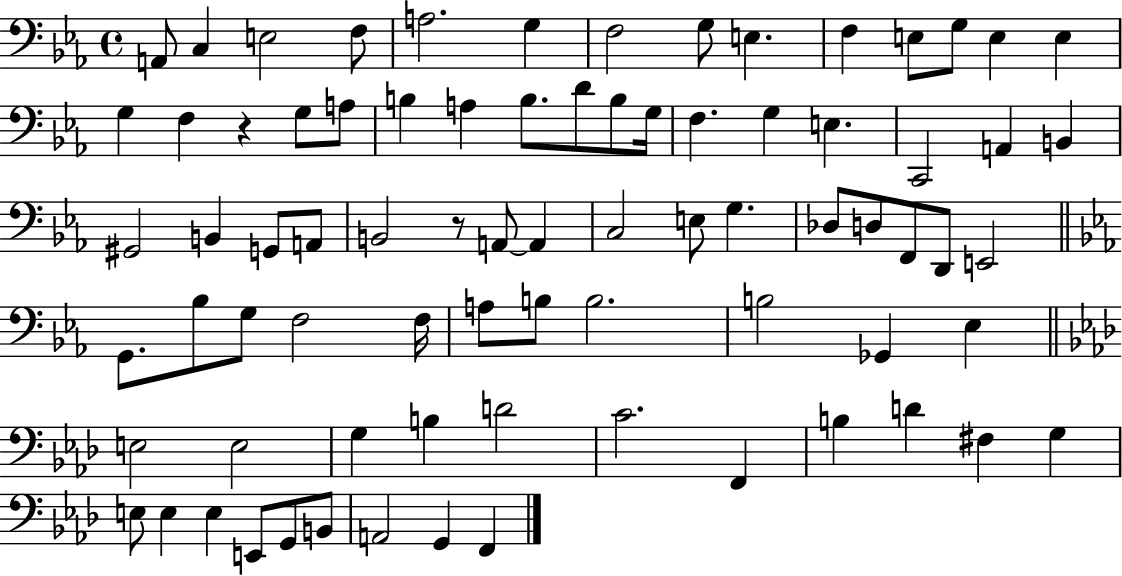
{
  \clef bass
  \time 4/4
  \defaultTimeSignature
  \key ees \major
  a,8 c4 e2 f8 | a2. g4 | f2 g8 e4. | f4 e8 g8 e4 e4 | \break g4 f4 r4 g8 a8 | b4 a4 b8. d'8 b8 g16 | f4. g4 e4. | c,2 a,4 b,4 | \break gis,2 b,4 g,8 a,8 | b,2 r8 a,8~ a,4 | c2 e8 g4. | des8 d8 f,8 d,8 e,2 | \break \bar "||" \break \key c \minor g,8. bes8 g8 f2 f16 | a8 b8 b2. | b2 ges,4 ees4 | \bar "||" \break \key f \minor e2 e2 | g4 b4 d'2 | c'2. f,4 | b4 d'4 fis4 g4 | \break e8 e4 e4 e,8 g,8 b,8 | a,2 g,4 f,4 | \bar "|."
}